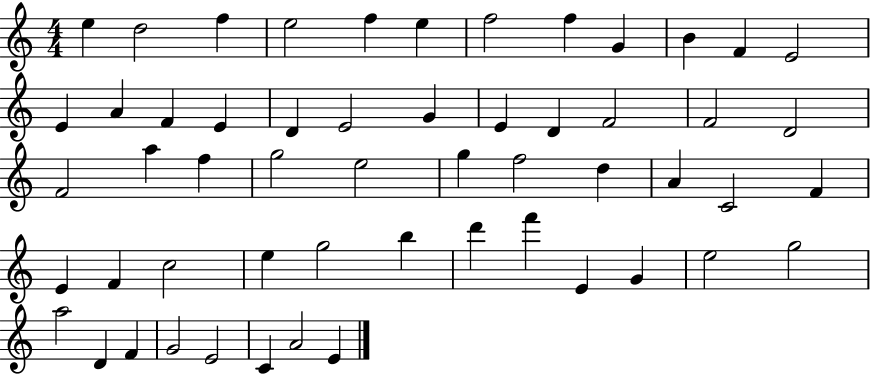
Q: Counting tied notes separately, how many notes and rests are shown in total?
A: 55